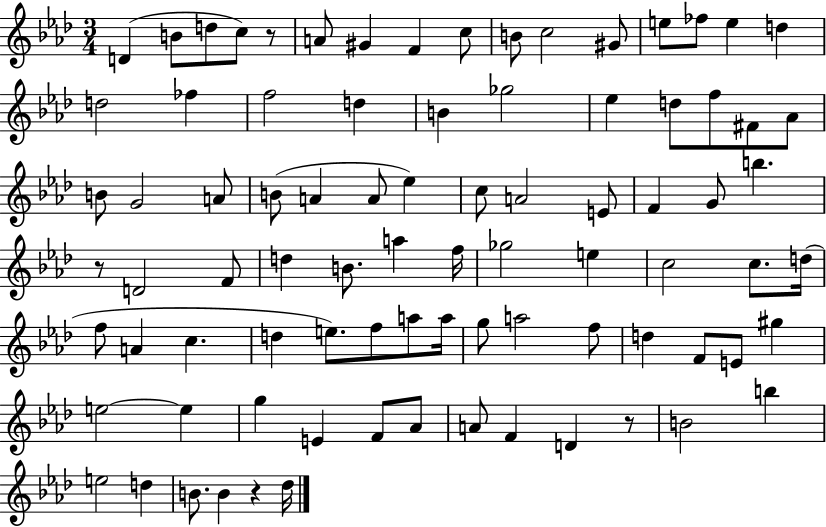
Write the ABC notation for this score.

X:1
T:
M:3/4
L:1/8
K:Ab
(=D2 =B =d c) z | =A ^G2 F2 c | =B c4 ^G | =e _f =e2 =d2 |
=d4 _f2 | f4 =d2 | =B2 _g4 | e2 =d f ^F A |
=B G4 =A | (=B =A2 =A e2) | c =A4 =E | F2 G =b3 |
z =D4 F | =d2 =B3/2 =a2 f/2 | _g4 =e2 | c4 c3/2 (=d/2 |
f =A2 c3 | =d2 =e3/2) f =a =a/2 | g =a4 f | =d2 F =E ^g2 |
=e4- =e2 | g2 =E2 F A | =A F2 =D2 z | =B4 =b2 |
=e4 =d2 | =B3/2 =B2 z2 d/2 |]